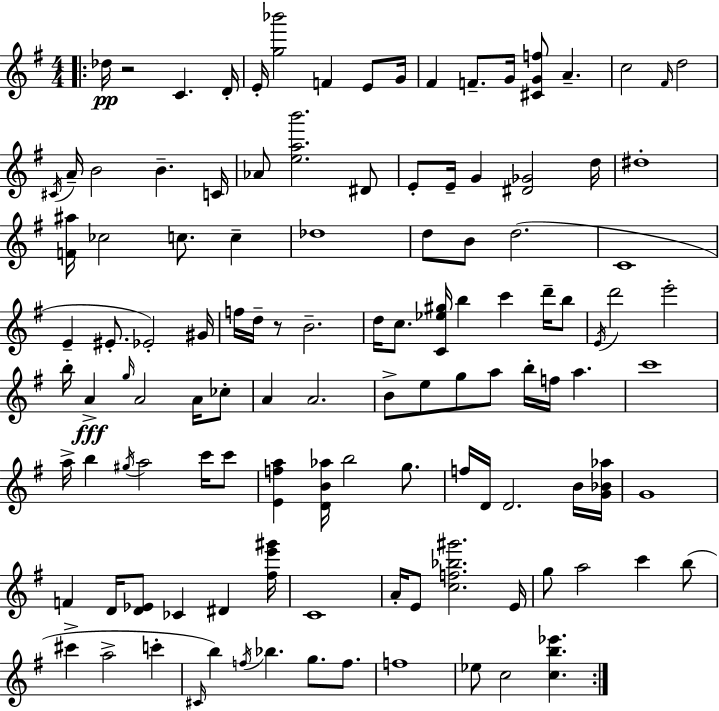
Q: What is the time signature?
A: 4/4